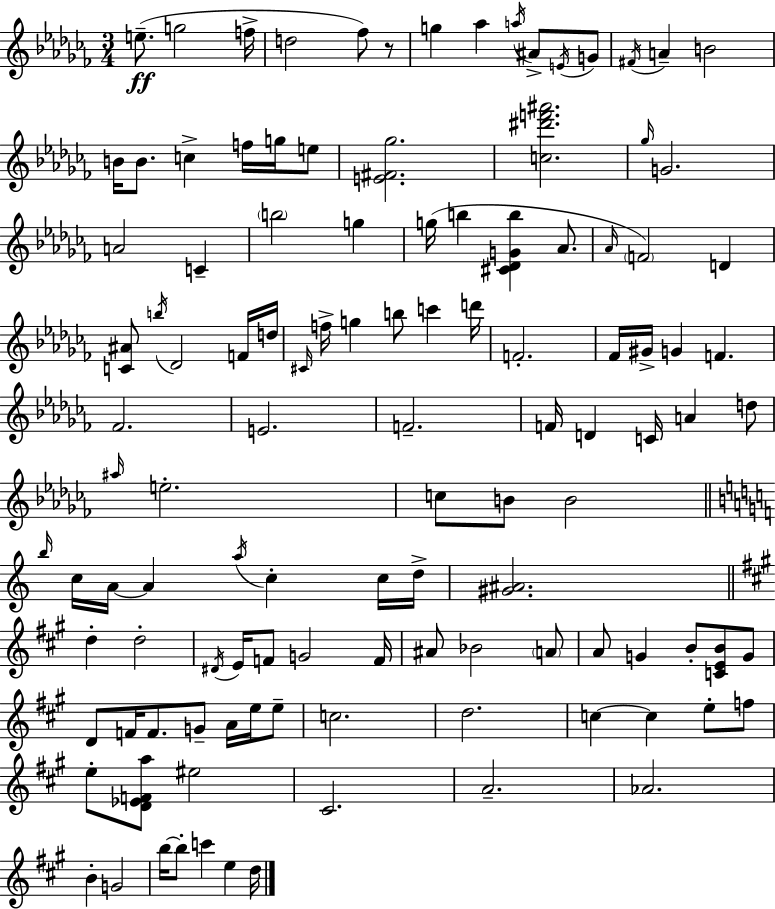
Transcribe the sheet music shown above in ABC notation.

X:1
T:
M:3/4
L:1/8
K:Abm
(!ff!!tenuto!=e3/2 =g4 !accent!=f/2 | =d4 f) z | =g2 a2 {/=a/2} !accent!^A {/=E/2} =G | {/^F/2} !tenuto!=A2 =B4 |
=B/2 =B3/2 !accent!=c2 =f/2 =g/2 =e | [=E^Fg]6 | [=c^d'=f'^a']6 | {g/2} =G6 |
=A4 !tenuto!=C2 | =b4 =g2 | (=g/2 =b2 [^CD=G=b]2 A3/2 | {A/2} =F4) =D2 |
[=C^A] {/=b/2} D4 =F/2 =d/2 | {^C/2} !accent!=f/2 =g2 =b =c'2 =d'/2 | .=F6 | F/2 !accent!^G/2 =G2 =F3 |
F6 | =E6 | !tenuto!=F6 | =F/2 =D2 =C/2 =A2 =d |
{^a/2} .=e6 | =c =B =B4 ||
K:Am
{b/2} c/2 A/2- A2 {/a/2} .c2 c/2 !accent!d/2 | [^G^A]6 ||
K:A
.d2 .d4 | {/^D/2} E/2 =F =G4 =F/2 | ^A _B4 =A | A =G2 .B [=CEB] =G |
D =F/2 =F3/2 !tenuto!=G A/2 e/2 !tenuto!e | =c6 | d6 | =c2- =c2 .e =f |
.e [D_E=Fa] ^e4 | C6 | !tenuto!A6 | _A6 |
.B2 =G4 | b/2- .b =c'2 e2 d/2 |]